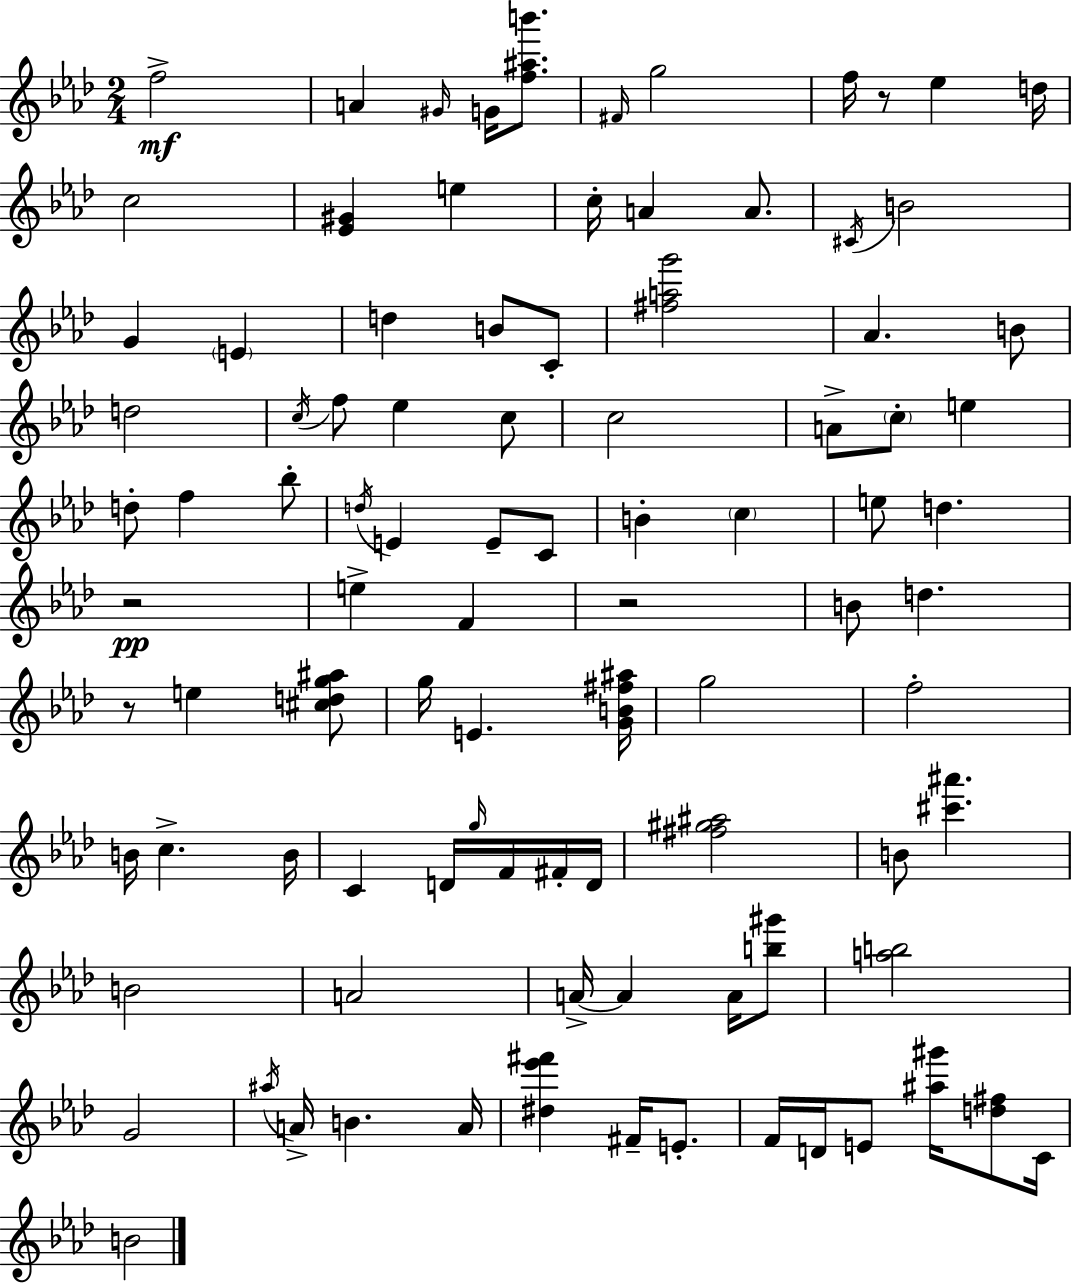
{
  \clef treble
  \numericTimeSignature
  \time 2/4
  \key f \minor
  f''2->\mf | a'4 \grace { gis'16 } g'16 <f'' ais'' b'''>8. | \grace { fis'16 } g''2 | f''16 r8 ees''4 d''16 | \break c''2 | <ees' gis'>4 e''4 | c''16-. a'4 a'8. | \acciaccatura { cis'16 } b'2 | \break g'4 \parenthesize e'4 | d''4 b'8 c'8-. | <fis'' a'' g'''>2 | aes'4. b'8 | \break d''2 | \acciaccatura { c''16 } f''8 ees''4 c''8 | c''2 | a'8-> \parenthesize c''8-. e''4 | \break d''8-. f''4 bes''8-. | \acciaccatura { d''16 } e'4 e'8-- c'8 | b'4-. \parenthesize c''4 | e''8 d''4. | \break r2\pp | e''4-> f'4 | r2 | b'8 d''4. | \break r8 e''4 <cis'' d'' g'' ais''>8 | g''16 e'4. <g' b' fis'' ais''>16 | g''2 | f''2-. | \break b'16 c''4.-> b'16 | c'4 d'16 \grace { g''16 } f'16 fis'16-. d'16 | <fis'' gis'' ais''>2 | b'8 <cis''' ais'''>4. | \break b'2 | a'2 | a'16->~ a'4 a'16 <b'' gis'''>8 | <a'' b''>2 | \break g'2 | \acciaccatura { ais''16 } a'16-> b'4. a'16 | <dis'' ees''' fis'''>4 fis'16-- e'8.-. | f'16 d'16 e'8 <ais'' gis'''>16 <d'' fis''>8 c'16 | \break b'2 | \bar "|."
}